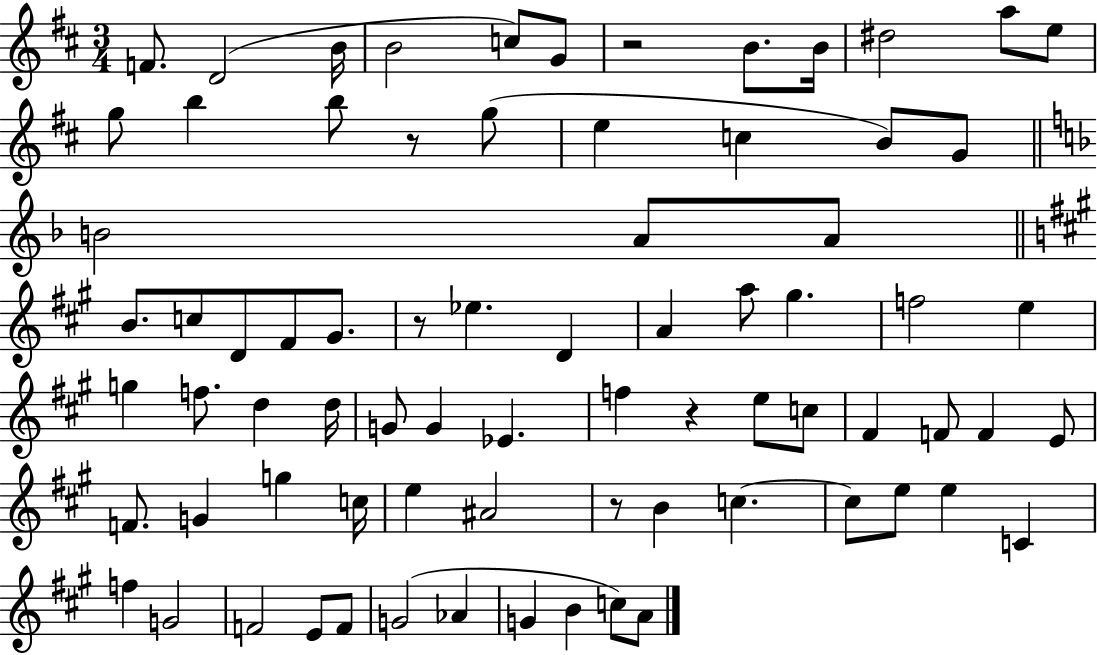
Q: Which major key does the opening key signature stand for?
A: D major